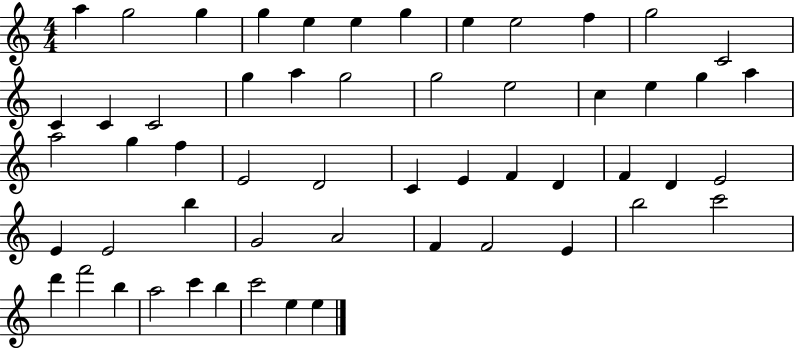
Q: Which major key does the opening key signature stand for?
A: C major